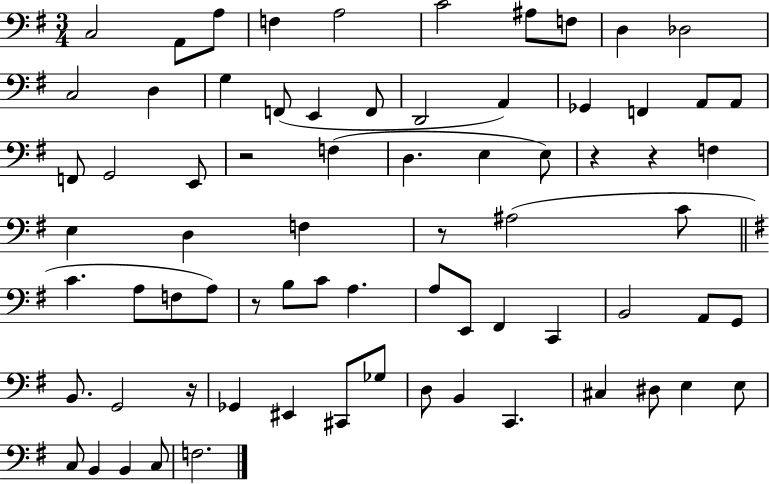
{
  \clef bass
  \numericTimeSignature
  \time 3/4
  \key g \major
  c2 a,8 a8 | f4 a2 | c'2 ais8 f8 | d4 des2 | \break c2 d4 | g4 f,8( e,4 f,8 | d,2 a,4) | ges,4 f,4 a,8 a,8 | \break f,8 g,2 e,8 | r2 f4( | d4. e4 e8) | r4 r4 f4 | \break e4 d4 f4 | r8 ais2( c'8 | \bar "||" \break \key g \major c'4. a8 f8 a8) | r8 b8 c'8 a4. | a8 e,8 fis,4 c,4 | b,2 a,8 g,8 | \break b,8. g,2 r16 | ges,4 eis,4 cis,8 ges8 | d8 b,4 c,4. | cis4 dis8 e4 e8 | \break c8 b,4 b,4 c8 | f2. | \bar "|."
}